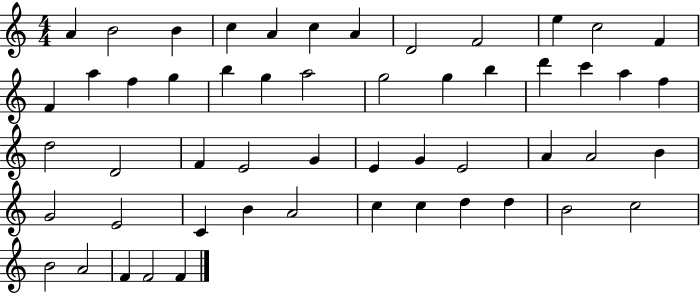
X:1
T:
M:4/4
L:1/8
K:C
A2 B4 B2 | c2 A2 c2 A2 | D4 F4 | e2 c4 F2 |
F2 a2 f2 g2 | b2 g2 a4 | g4 g2 b2 | d'2 c'2 a2 f2 |
d4 D4 | F2 E4 G2 | E2 G2 E4 | A2 A4 B2 |
G4 E4 | C2 B2 A4 | c2 c2 d2 d2 | B4 c4 |
B4 A4 | F2 F4 F2 |]